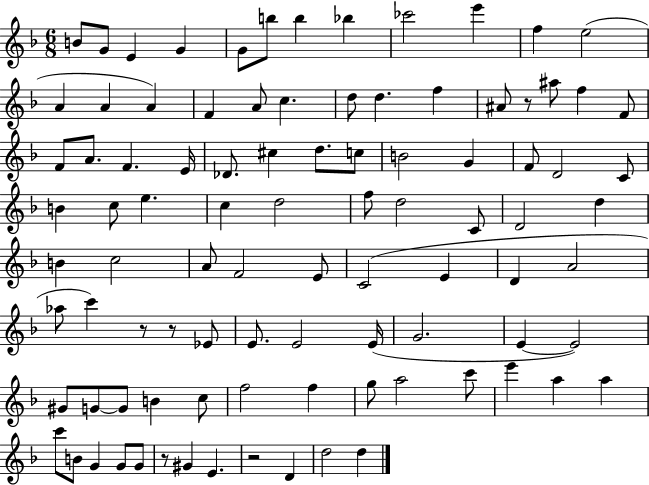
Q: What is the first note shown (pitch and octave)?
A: B4